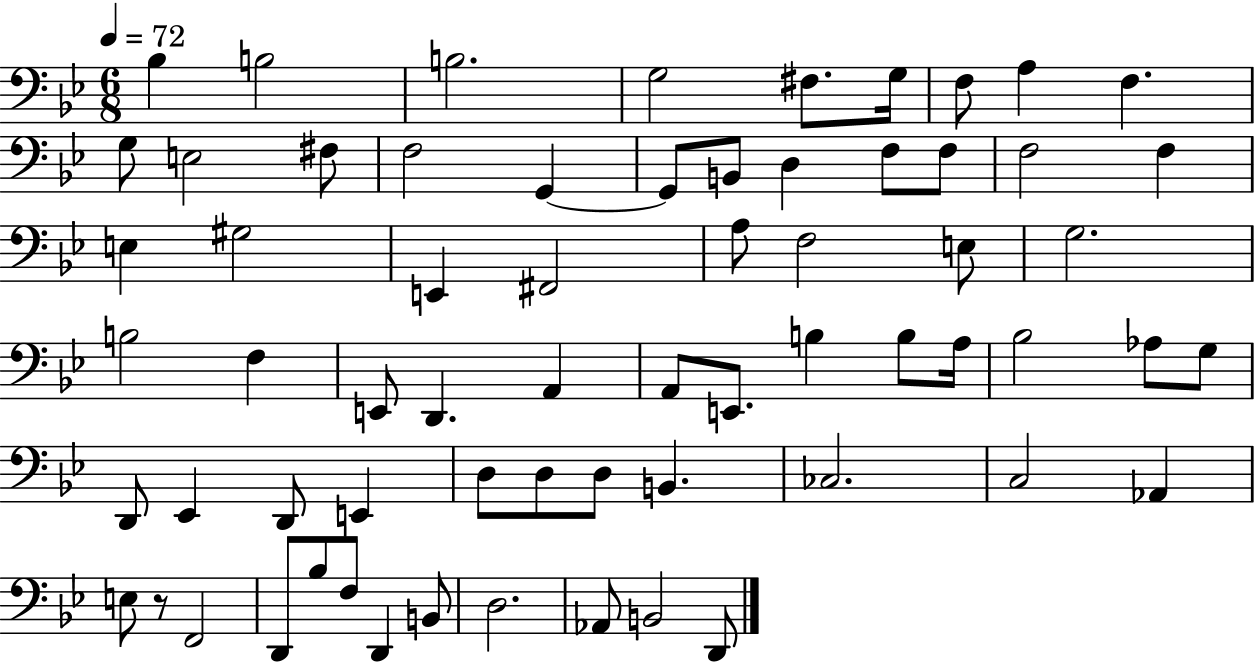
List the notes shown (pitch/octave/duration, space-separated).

Bb3/q B3/h B3/h. G3/h F#3/e. G3/s F3/e A3/q F3/q. G3/e E3/h F#3/e F3/h G2/q G2/e B2/e D3/q F3/e F3/e F3/h F3/q E3/q G#3/h E2/q F#2/h A3/e F3/h E3/e G3/h. B3/h F3/q E2/e D2/q. A2/q A2/e E2/e. B3/q B3/e A3/s Bb3/h Ab3/e G3/e D2/e Eb2/q D2/e E2/q D3/e D3/e D3/e B2/q. Cb3/h. C3/h Ab2/q E3/e R/e F2/h D2/e Bb3/e F3/e D2/q B2/e D3/h. Ab2/e B2/h D2/e